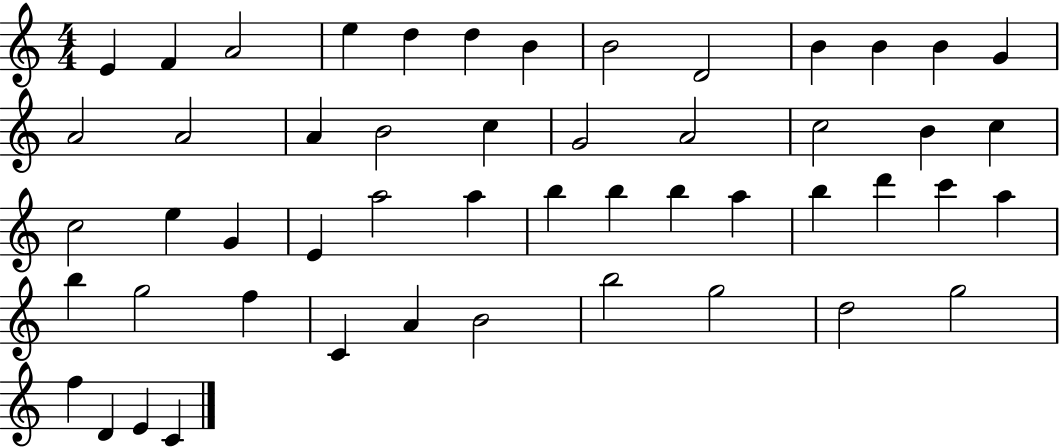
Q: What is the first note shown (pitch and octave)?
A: E4